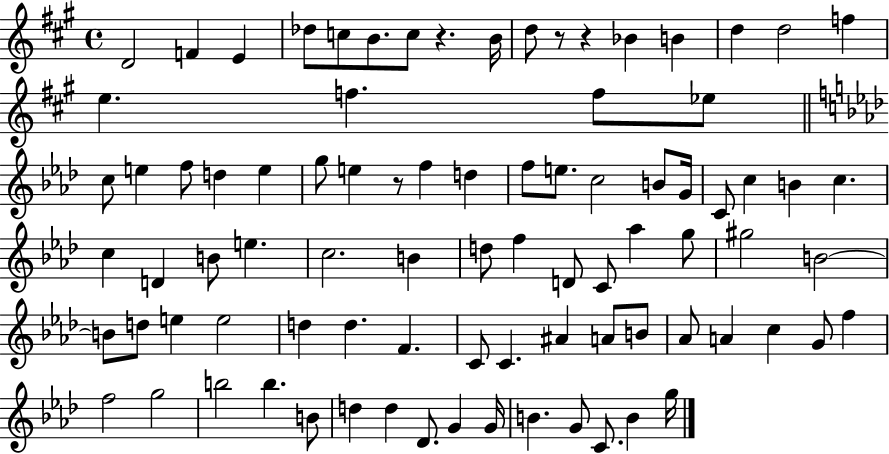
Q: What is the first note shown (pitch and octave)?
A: D4